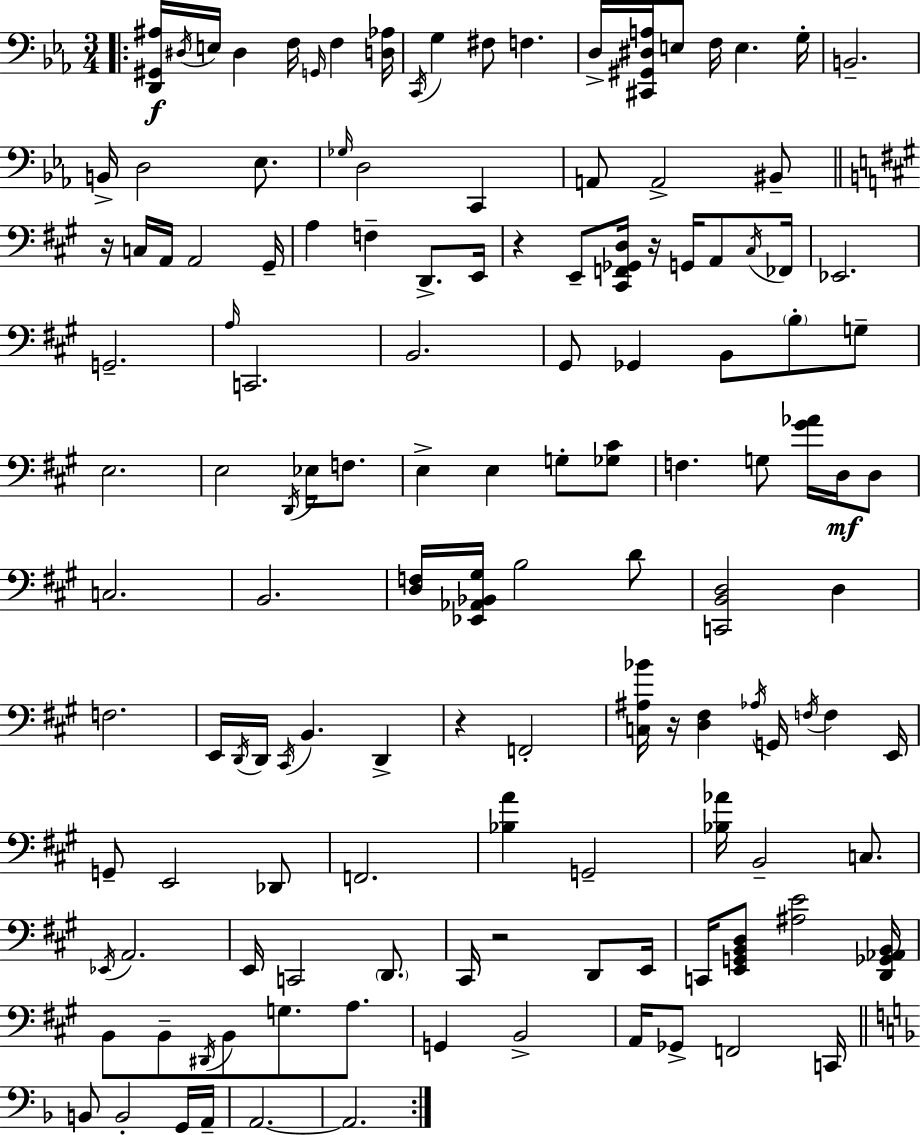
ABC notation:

X:1
T:
M:3/4
L:1/8
K:Cm clef=bass
|: !f![D,,^G,,^A,]/2 {/^D,/2} =E,/2 ^D,2 F,/2 {=G,,/2} F,2 [=D,_A,]/2 | {/C,,/2} G,2 ^F, =F,3 | !accent!D,/2 [^C,,^G,,^D,=A,]/2 =E, F,/2 =E,3 .=G,/2 | !tenuto!=B,,6 |
!accent!=B,,/2 D,4 E,3/2 | {_G,/2} D,4 C,,2 | =A,, !accent!=A,,4 !tenuto!^B,, ||
K:A clef=bass
z/2 =C,/2 A,,/2 A,,4 !tenuto!G,,/2 | A,2 !tenuto!=F,2 !accent!D,,3/2 E,,/2 | z2 !tenuto!E,, [C,,=F,,_G,,D,]/2 z/2 =G,,/2 A,, {/C,/2} _F,,/2 | _E,,6 |
!tenuto!=G,,6 | {A,/2} =C,,6 | B,,6 | G,, _G,,2 B,, .B, !tenuto!=G, |
E,6 | E,4 {/D,,/2} _E,/2 =F,3/2 | !accent!E,2 E,2 .=G, [_G,C] | =F,3 =G, [^G_A]/2 !mf!D,/2 D, |
=C,6 | B,,6 | [D,=F,]/2 [_E,,_A,,_B,,G,]/2 =B,4 D | [=C,,B,,D,]4 D,2 |
=F,6 | E,,/2 {/D,,/2} D,,/2 {/C,,/2} B,,3 !accent!D,,2 | z2 .=F,,4 | [=C,^A,_B]/2 z/2 [D,F,]2 {/_A,/2} =G,,/2 {/=F,/2} =F,2 E,,/2 |
!tenuto!=G,, E,,4 _D,, | =F,,6 | [_B,A]2 !tenuto!=G,,4 | [_B,_A]/2 !tenuto!=B,,4 =C,3/2 |
{/_E,,/2} A,,6 | E,,/2 =C,,4 D,,3/2 | C,,/2 z4 D,, E,,/2 | =C,,/2 [E,,=G,,B,,D,] [^A,E]4 [D,,_G,,_A,,B,,]/2 |
B,, !tenuto!B,, {/^D,,/2} B,, =G,3/2 A,3/2 | =G,,2 !accent!B,,4 | A,,/2 !accent!_G,, =F,,4 =C,,/2 ||
K:F clef=bass
=B,, .=B,,4 G,,/2 !tenuto!A,,/2 | A,,6- | A,,6 :|